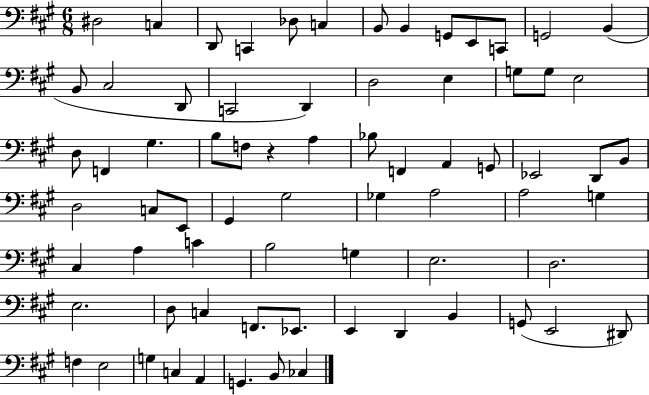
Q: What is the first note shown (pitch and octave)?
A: D#3